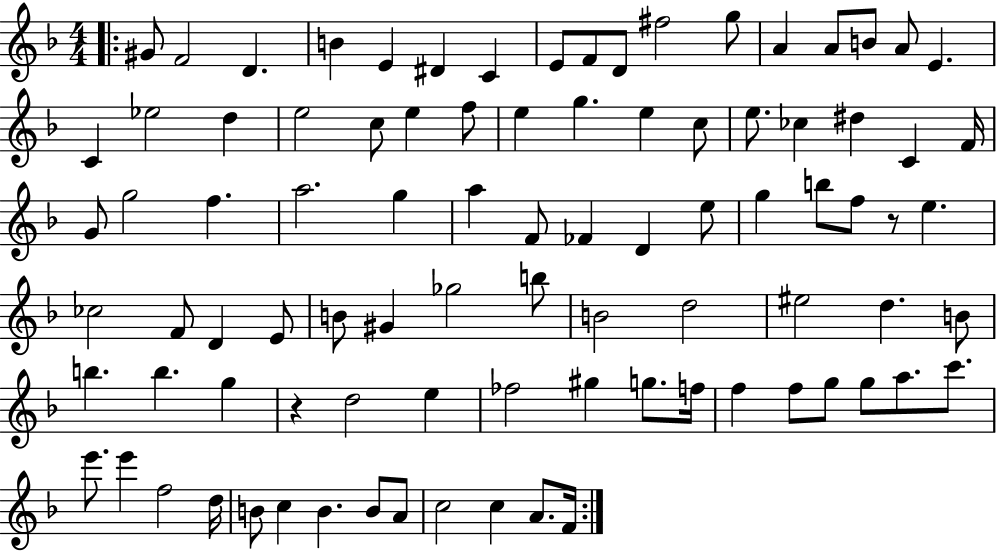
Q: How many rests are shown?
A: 2